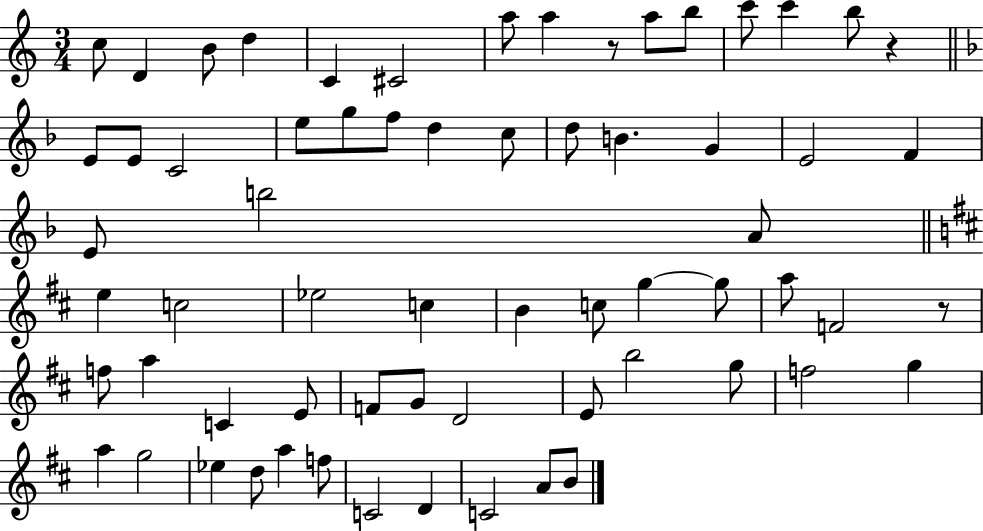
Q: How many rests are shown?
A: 3